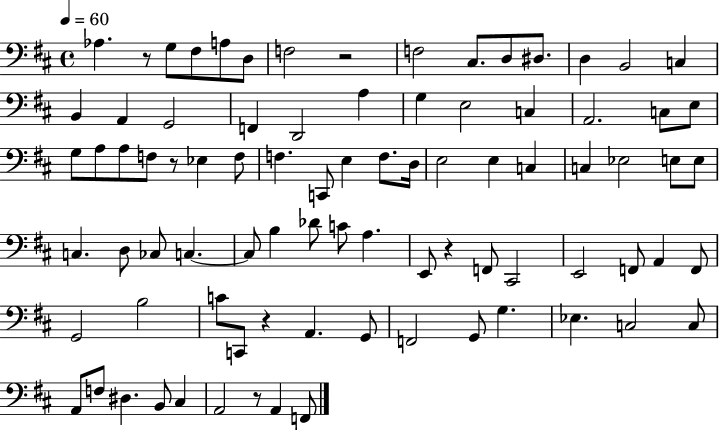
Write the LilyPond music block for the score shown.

{
  \clef bass
  \time 4/4
  \defaultTimeSignature
  \key d \major
  \tempo 4 = 60
  aes4. r8 g8 fis8 a8 d8 | f2 r2 | f2 cis8. d8 dis8. | d4 b,2 c4 | \break b,4 a,4 g,2 | f,4 d,2 a4 | g4 e2 c4 | a,2. c8 e8 | \break g8 a8 a8 f8 r8 ees4 f8 | f4. c,8 e4 f8. d16 | e2 e4 c4 | c4 ees2 e8 e8 | \break c4. d8 ces8 c4.~ | c8 b4 des'8 c'8 a4. | e,8 r4 f,8 cis,2 | e,2 f,8 a,4 f,8 | \break g,2 b2 | c'8 c,8 r4 a,4. g,8 | f,2 g,8 g4. | ees4. c2 c8 | \break a,8 f8 dis4. b,8 cis4 | a,2 r8 a,4 f,8 | \bar "|."
}